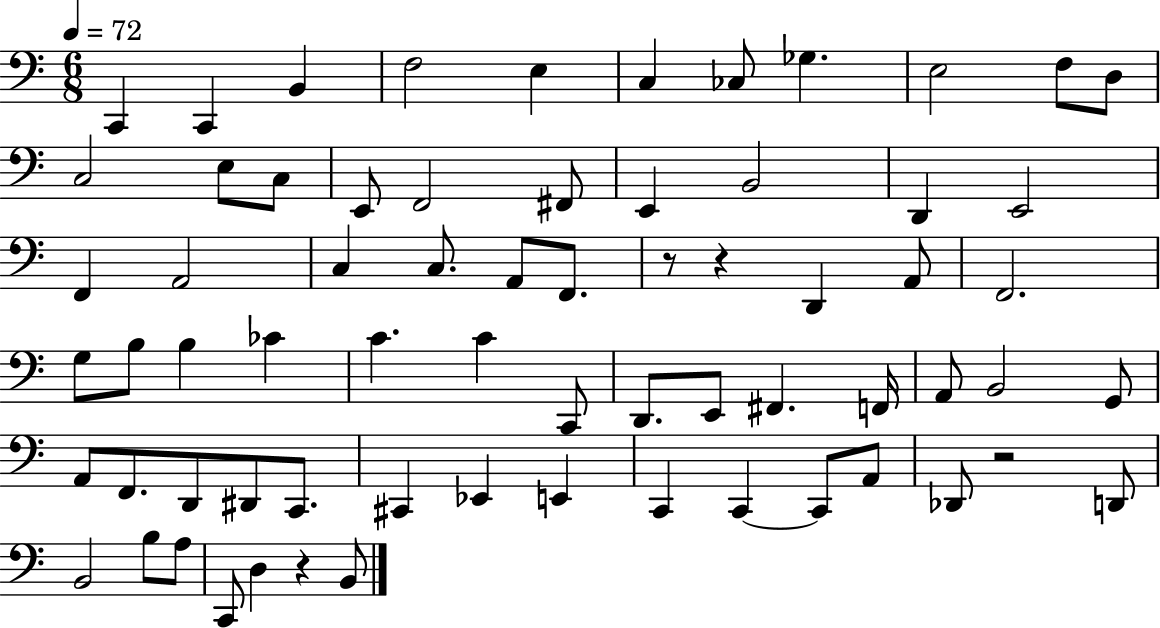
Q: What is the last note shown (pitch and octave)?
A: B2